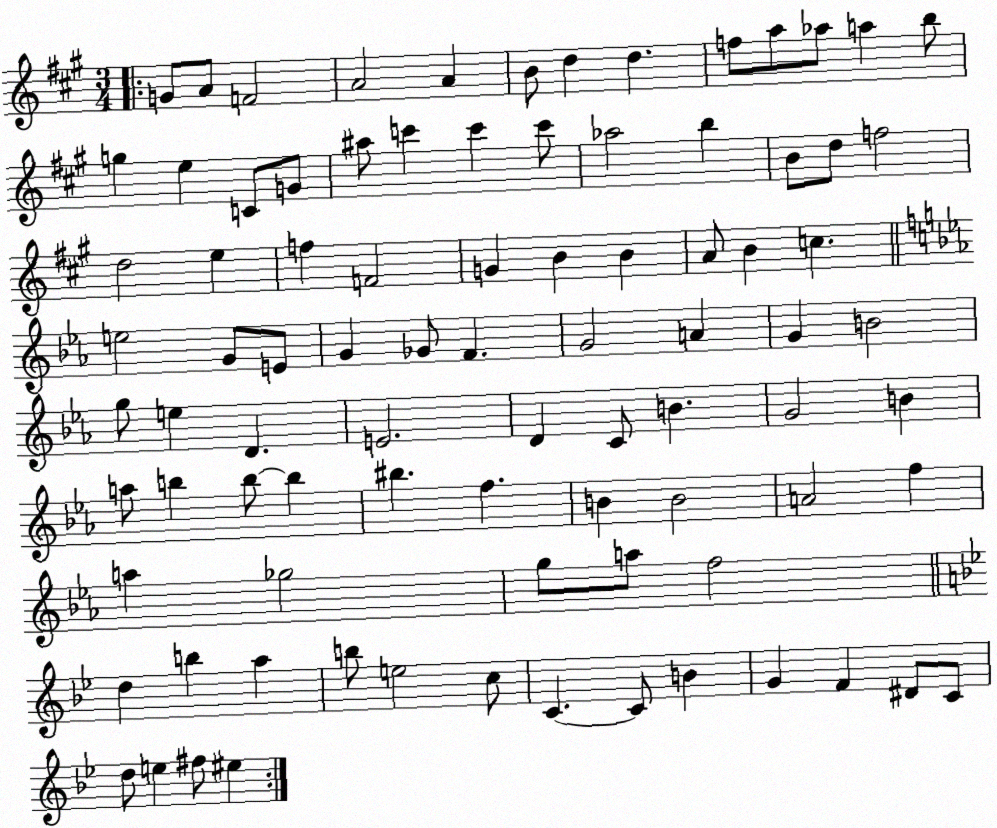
X:1
T:
M:3/4
L:1/8
K:A
|: =G A =F4 | A4 A2 | B d2 d3 | =f a _a =a2 b |
=g2 e2 =C =G | ^a =c'2 =c'2 =c' | _a4 b2 | B d =f4 |
d4 e2 | =f2 =F4 | =G2 B2 B2 | A B2 =c3 ||
K:Eb
=e4 G =E | G2 _G F3 | G4 =A2 | G2 =B4 |
g =e2 D3 | =E6 | D2 C =B3 | G4 =B2 |
=a =b2 =b- =b2 | ^b3 f3 | =B2 =B4 | =A4 f2 |
=a2 _g4 | g =a f4 ||
K:Bb
d2 =b2 a2 | =b =e4 c | C3- C =B2 | G2 F2 ^D C |
d =e2 ^f ^e2 :|